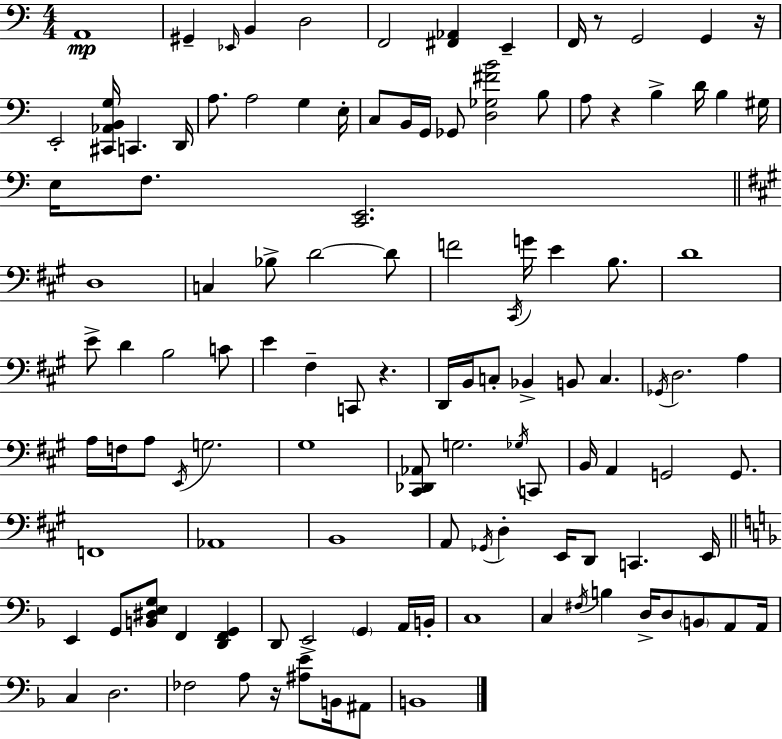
X:1
T:
M:4/4
L:1/8
K:Am clef=bass
!mp!A,,8 | !tenuto!^G,,2 {_E,,/2} B,,2 D,4 | F,,4 [^F,,_A,,]2 !tenuto!E,,2 | F,,/2 z G,,4 G,,2 z/2 |
.E,,4 [^C,,_A,,B,,G,]/2 =C,,3 D,,/2 | A,3/2 A,4 G,2 .E,/2 | C, B,,/2 G,,/2 _G,, [D,_G,^FB]4 B, | A, z2 !accent!B,2 D/2 B,2 ^G,/2 |
E,/2 F,3/2 [C,,E,,]6 ||
K:A clef=bass
D,8 | =C,2 !accent!_B, D4- D | =F4 {/C,,/2} =G/2 E2 B,3/2 | D8 |
!accent!E D2 B,4 =C | E2 !tenuto!F,2 =C,, z3 | D,,/2 B,,/2 .=C, !accent!_B,,2 =B,, =C,3 | {/_G,,/2} D,6 A,2 |
A,/2 =F,/2 A, {/E,,/2} =G,6 | G,8 | [C,,_D,,_A,,] =G,6 {/_G,/2} =C,, | B,,/2 A,,2 =G,,4 =G,,3/2 |
=F,,8 | _A,,8 | B,,8 | A,, {/_G,,/2} .D,2 E,,/2 D,, =C,,3 E,,/2 ||
K:Dm clef=bass
E,,2 G,, [=B,,^D,E,G,] F,,2 [=D,,F,,G,,]2 | D,, !accent!E,,4 G,,2 A,,/2 .=B,,/2 | C,8 | C,2 {/^F,/2} =B,2 !accent!D,/2 D, =B,, A,, A,,/2 |
C,2 D,6 | _F,4 A, z/2 [^A,E] =B,,/2 ^A,, | =B,,8 |]